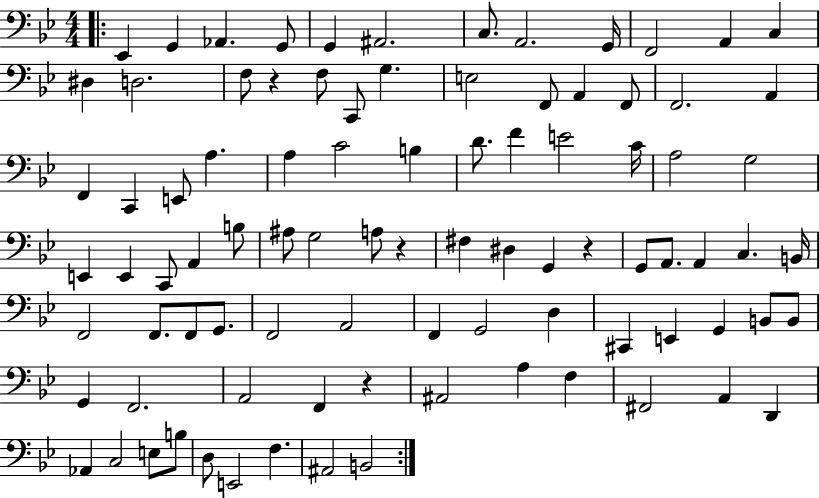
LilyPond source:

{
  \clef bass
  \numericTimeSignature
  \time 4/4
  \key bes \major
  \repeat volta 2 { \bar ".|:" ees,4 g,4 aes,4. g,8 | g,4 ais,2. | c8. a,2. g,16 | f,2 a,4 c4 | \break dis4 d2. | f8 r4 f8 c,8 g4. | e2 f,8 a,4 f,8 | f,2. a,4 | \break f,4 c,4 e,8 a4. | a4 c'2 b4 | d'8. f'4 e'2 c'16 | a2 g2 | \break e,4 e,4 c,8 a,4 b8 | ais8 g2 a8 r4 | fis4 dis4 g,4 r4 | g,8 a,8. a,4 c4. b,16 | \break f,2 f,8. f,8 g,8. | f,2 a,2 | f,4 g,2 d4 | cis,4 e,4 g,4 b,8 b,8 | \break g,4 f,2. | a,2 f,4 r4 | ais,2 a4 f4 | fis,2 a,4 d,4 | \break aes,4 c2 e8 b8 | d8 e,2 f4. | ais,2 b,2 | }
}